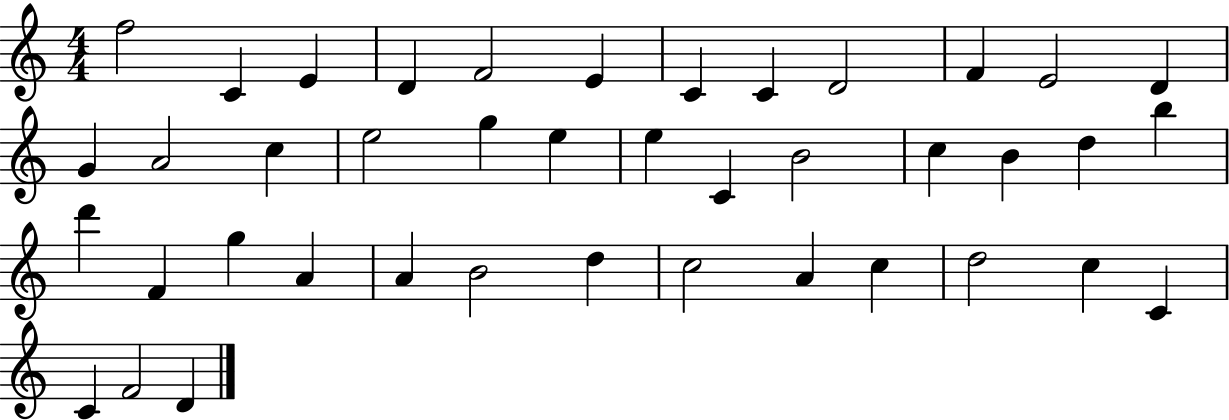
X:1
T:
M:4/4
L:1/8
K:C
f4 C2 E2 | D2 F4 E2 | C2 C2 D4 | F2 E4 D2 |
G2 A4 c2 | e4 g2 e2 | e2 C2 B4 | c2 B2 d2 b2 |
d'2 F2 g2 A2 | A2 B4 d2 | c4 A2 c2 | d4 c2 C2 |
C2 F4 D2 |]